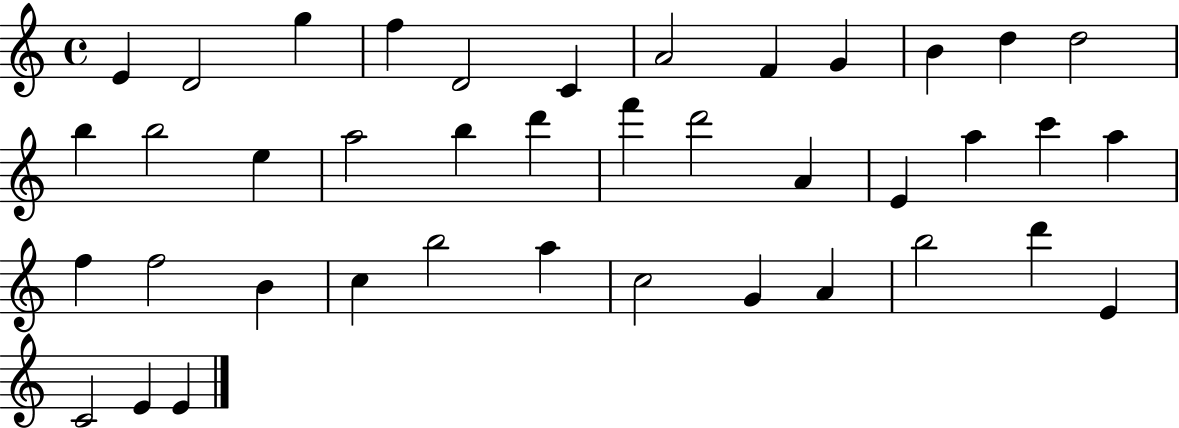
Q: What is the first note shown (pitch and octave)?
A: E4